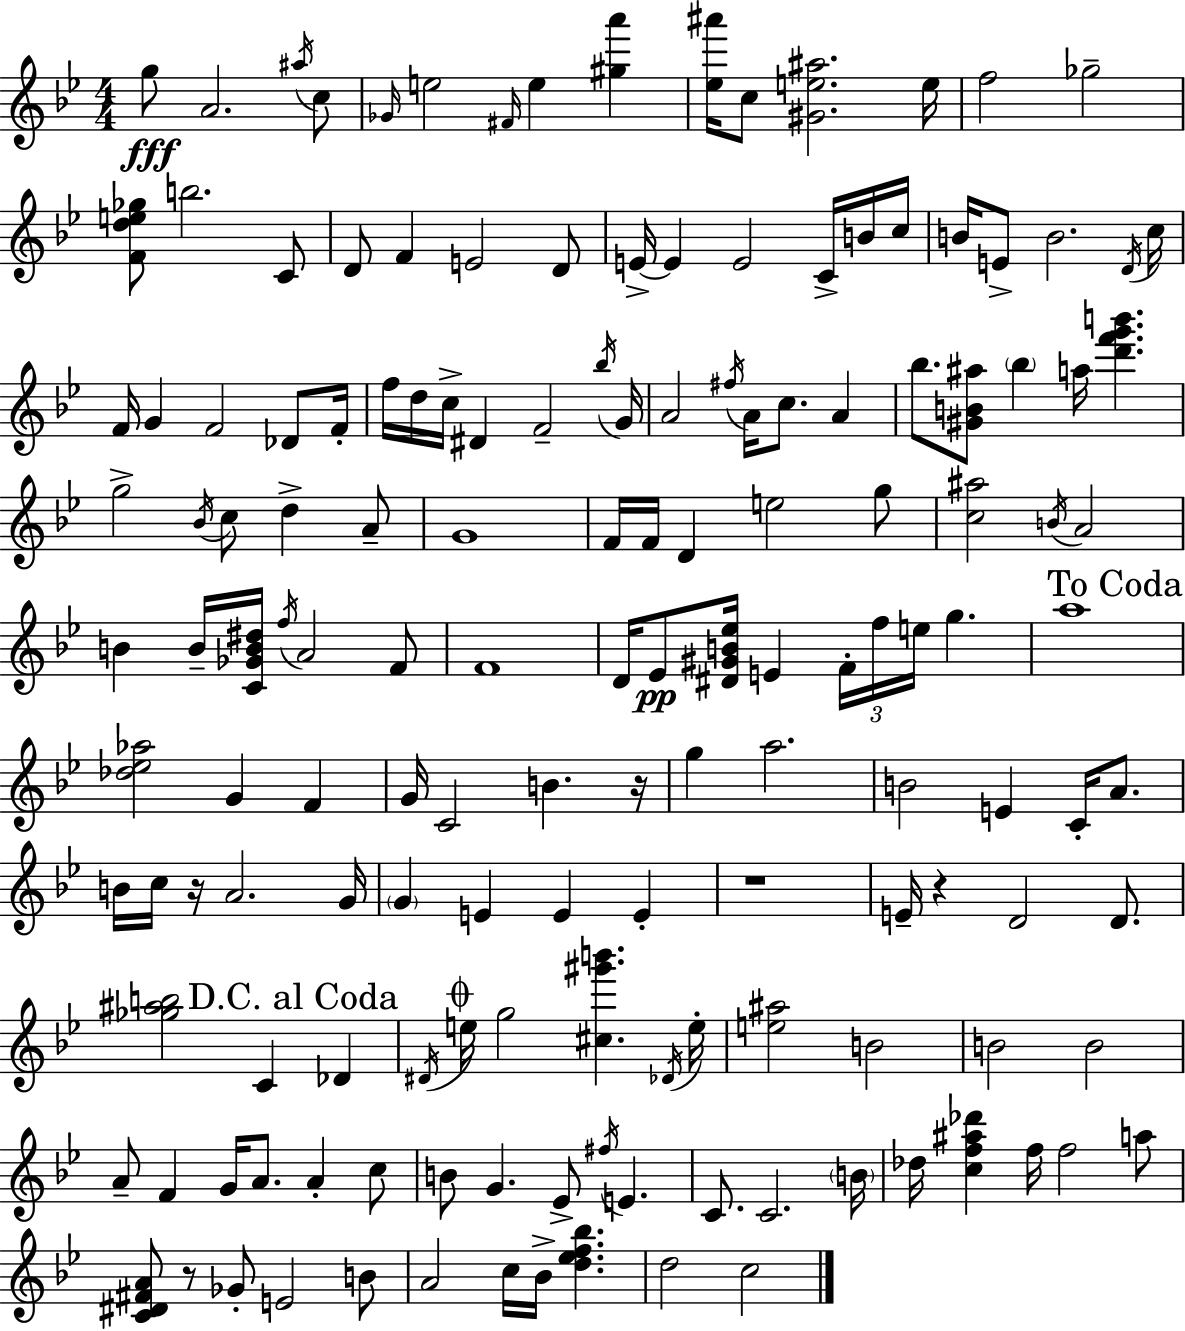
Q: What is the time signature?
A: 4/4